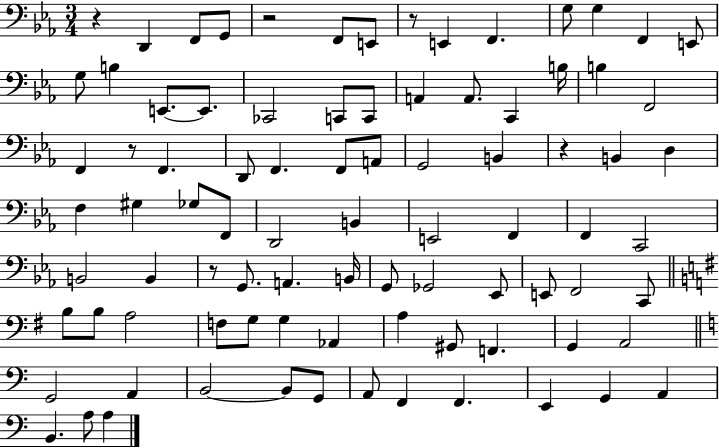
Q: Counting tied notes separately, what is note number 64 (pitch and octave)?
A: G#2